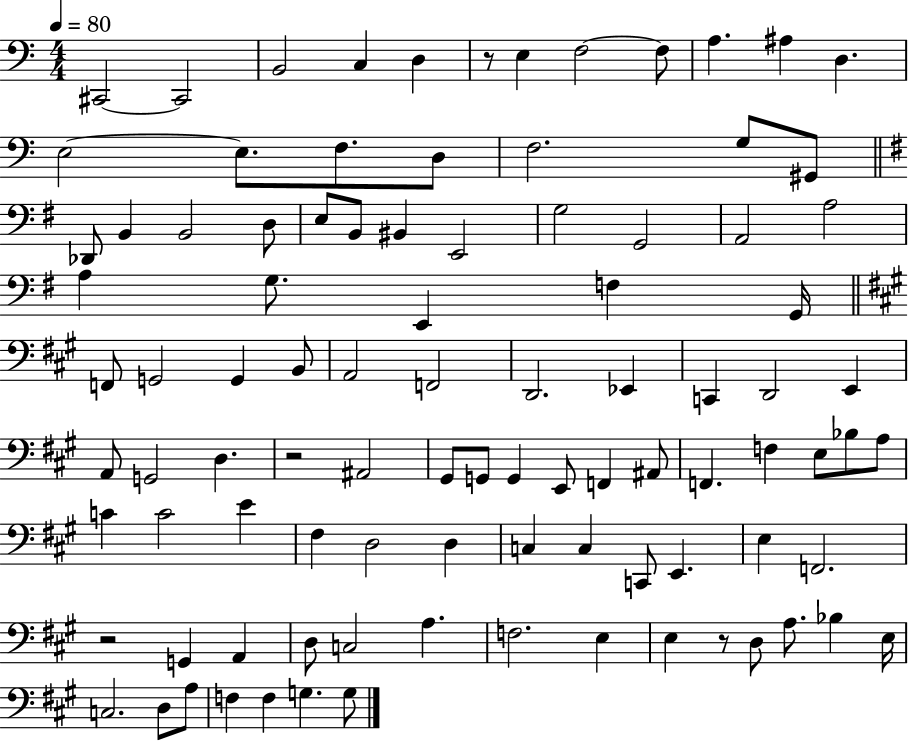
{
  \clef bass
  \numericTimeSignature
  \time 4/4
  \key c \major
  \tempo 4 = 80
  cis,2~ cis,2 | b,2 c4 d4 | r8 e4 f2~ f8 | a4. ais4 d4. | \break e2~ e8. f8. d8 | f2. g8 gis,8 | \bar "||" \break \key g \major des,8 b,4 b,2 d8 | e8 b,8 bis,4 e,2 | g2 g,2 | a,2 a2 | \break a4 g8. e,4 f4 g,16 | \bar "||" \break \key a \major f,8 g,2 g,4 b,8 | a,2 f,2 | d,2. ees,4 | c,4 d,2 e,4 | \break a,8 g,2 d4. | r2 ais,2 | gis,8 g,8 g,4 e,8 f,4 ais,8 | f,4. f4 e8 bes8 a8 | \break c'4 c'2 e'4 | fis4 d2 d4 | c4 c4 c,8 e,4. | e4 f,2. | \break r2 g,4 a,4 | d8 c2 a4. | f2. e4 | e4 r8 d8 a8. bes4 e16 | \break c2. d8 a8 | f4 f4 g4. g8 | \bar "|."
}